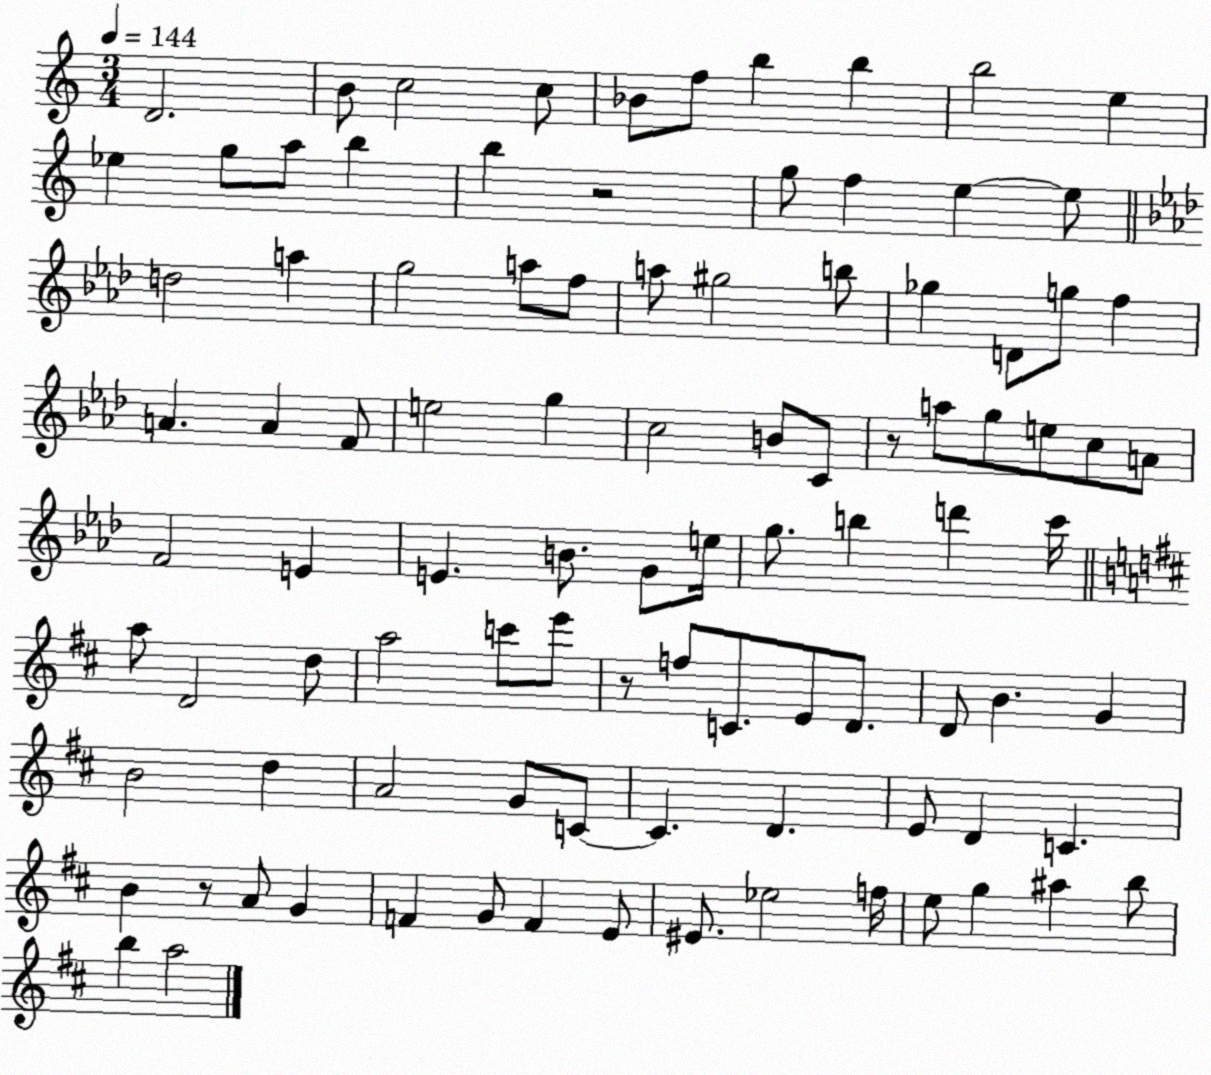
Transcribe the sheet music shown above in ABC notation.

X:1
T:
M:3/4
L:1/8
Q:1/4=144
K:C
D6 | B c4 c | _B f =b2 =b2 | b4 e2 |
_e2 g a b2 | b2 z4 | g f2 e2- e ||
K:Ab
=d4 =a2 | g4 =a f | =a ^g4 =b | _g2 =D =g f2 |
=A3 =A2 F | =e4 g2 | c4 =B C | z =a g =e c =A |
F4 =E2 | =E3 =B3/2 G =e/2 | g3/2 =b2 =d'2 c'/2 ||
K:D
a D4 d | a4 =c' e' | z =f =C3/2 E D3/2 | D B3 G2 |
B4 d2 | A4 G =C- | =C3 D3 | E D2 =C3 |
B2 z A G2 | =F2 G =F2 E | ^E3/2 _e4 =f/2 | e g2 ^a2 b |
b2 a4 |]